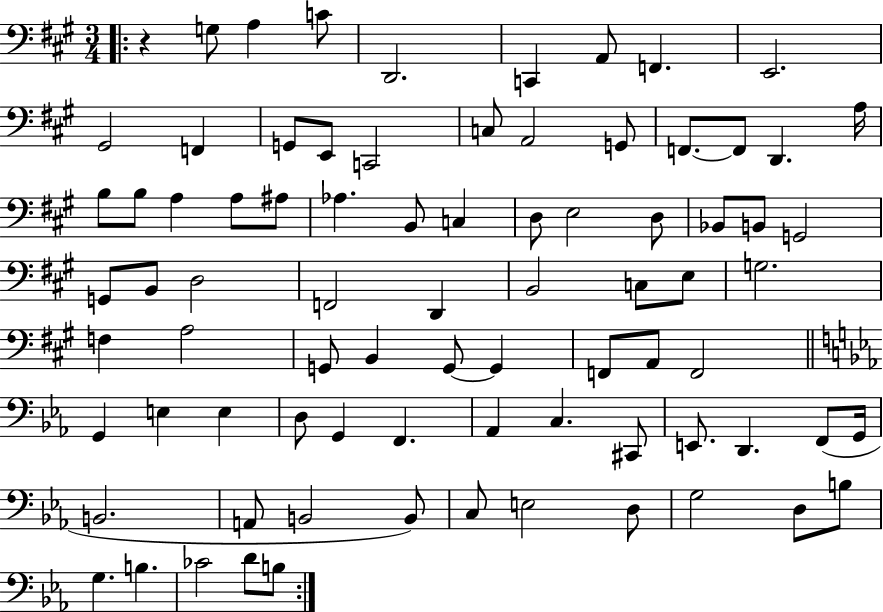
{
  \clef bass
  \numericTimeSignature
  \time 3/4
  \key a \major
  \repeat volta 2 { \bar ".|:" r4 g8 a4 c'8 | d,2. | c,4 a,8 f,4. | e,2. | \break gis,2 f,4 | g,8 e,8 c,2 | c8 a,2 g,8 | f,8.~ f,8 d,4. a16 | \break b8 b8 a4 a8 ais8 | aes4. b,8 c4 | d8 e2 d8 | bes,8 b,8 g,2 | \break g,8 b,8 d2 | f,2 d,4 | b,2 c8 e8 | g2. | \break f4 a2 | g,8 b,4 g,8~ g,4 | f,8 a,8 f,2 | \bar "||" \break \key ees \major g,4 e4 e4 | d8 g,4 f,4. | aes,4 c4. cis,8 | e,8. d,4. f,8( g,16 | \break b,2. | a,8 b,2 b,8) | c8 e2 d8 | g2 d8 b8 | \break g4. b4. | ces'2 d'8 b8 | }
}